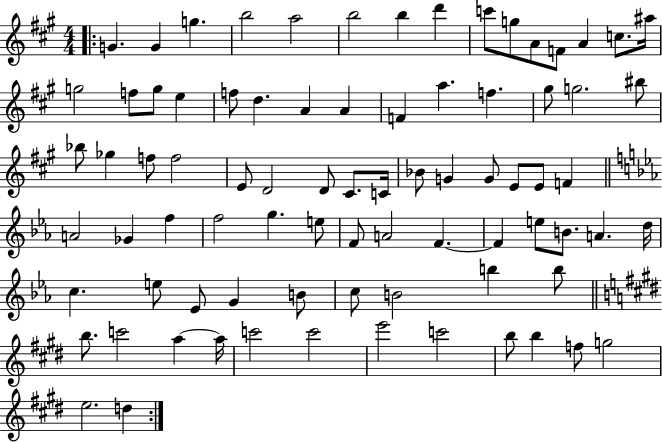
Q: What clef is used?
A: treble